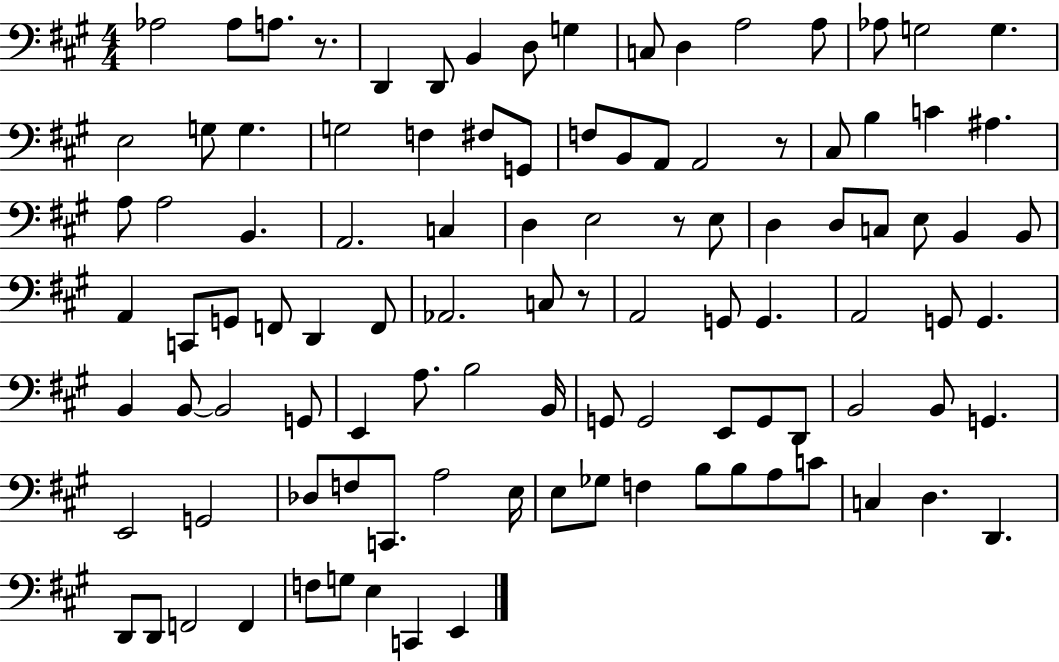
{
  \clef bass
  \numericTimeSignature
  \time 4/4
  \key a \major
  aes2 aes8 a8. r8. | d,4 d,8 b,4 d8 g4 | c8 d4 a2 a8 | aes8 g2 g4. | \break e2 g8 g4. | g2 f4 fis8 g,8 | f8 b,8 a,8 a,2 r8 | cis8 b4 c'4 ais4. | \break a8 a2 b,4. | a,2. c4 | d4 e2 r8 e8 | d4 d8 c8 e8 b,4 b,8 | \break a,4 c,8 g,8 f,8 d,4 f,8 | aes,2. c8 r8 | a,2 g,8 g,4. | a,2 g,8 g,4. | \break b,4 b,8~ b,2 g,8 | e,4 a8. b2 b,16 | g,8 g,2 e,8 g,8 d,8 | b,2 b,8 g,4. | \break e,2 g,2 | des8 f8 c,8. a2 e16 | e8 ges8 f4 b8 b8 a8 c'8 | c4 d4. d,4. | \break d,8 d,8 f,2 f,4 | f8 g8 e4 c,4 e,4 | \bar "|."
}